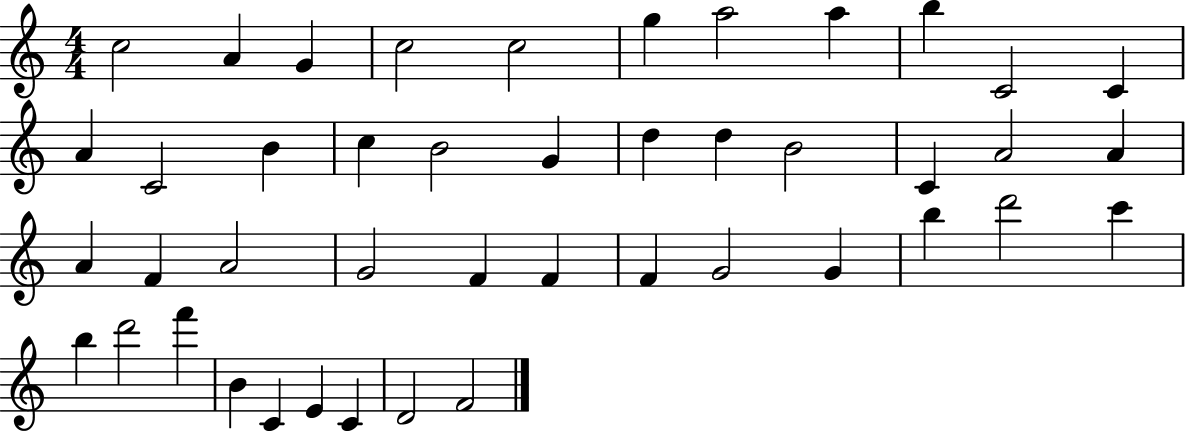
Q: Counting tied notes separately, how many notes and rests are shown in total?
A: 44